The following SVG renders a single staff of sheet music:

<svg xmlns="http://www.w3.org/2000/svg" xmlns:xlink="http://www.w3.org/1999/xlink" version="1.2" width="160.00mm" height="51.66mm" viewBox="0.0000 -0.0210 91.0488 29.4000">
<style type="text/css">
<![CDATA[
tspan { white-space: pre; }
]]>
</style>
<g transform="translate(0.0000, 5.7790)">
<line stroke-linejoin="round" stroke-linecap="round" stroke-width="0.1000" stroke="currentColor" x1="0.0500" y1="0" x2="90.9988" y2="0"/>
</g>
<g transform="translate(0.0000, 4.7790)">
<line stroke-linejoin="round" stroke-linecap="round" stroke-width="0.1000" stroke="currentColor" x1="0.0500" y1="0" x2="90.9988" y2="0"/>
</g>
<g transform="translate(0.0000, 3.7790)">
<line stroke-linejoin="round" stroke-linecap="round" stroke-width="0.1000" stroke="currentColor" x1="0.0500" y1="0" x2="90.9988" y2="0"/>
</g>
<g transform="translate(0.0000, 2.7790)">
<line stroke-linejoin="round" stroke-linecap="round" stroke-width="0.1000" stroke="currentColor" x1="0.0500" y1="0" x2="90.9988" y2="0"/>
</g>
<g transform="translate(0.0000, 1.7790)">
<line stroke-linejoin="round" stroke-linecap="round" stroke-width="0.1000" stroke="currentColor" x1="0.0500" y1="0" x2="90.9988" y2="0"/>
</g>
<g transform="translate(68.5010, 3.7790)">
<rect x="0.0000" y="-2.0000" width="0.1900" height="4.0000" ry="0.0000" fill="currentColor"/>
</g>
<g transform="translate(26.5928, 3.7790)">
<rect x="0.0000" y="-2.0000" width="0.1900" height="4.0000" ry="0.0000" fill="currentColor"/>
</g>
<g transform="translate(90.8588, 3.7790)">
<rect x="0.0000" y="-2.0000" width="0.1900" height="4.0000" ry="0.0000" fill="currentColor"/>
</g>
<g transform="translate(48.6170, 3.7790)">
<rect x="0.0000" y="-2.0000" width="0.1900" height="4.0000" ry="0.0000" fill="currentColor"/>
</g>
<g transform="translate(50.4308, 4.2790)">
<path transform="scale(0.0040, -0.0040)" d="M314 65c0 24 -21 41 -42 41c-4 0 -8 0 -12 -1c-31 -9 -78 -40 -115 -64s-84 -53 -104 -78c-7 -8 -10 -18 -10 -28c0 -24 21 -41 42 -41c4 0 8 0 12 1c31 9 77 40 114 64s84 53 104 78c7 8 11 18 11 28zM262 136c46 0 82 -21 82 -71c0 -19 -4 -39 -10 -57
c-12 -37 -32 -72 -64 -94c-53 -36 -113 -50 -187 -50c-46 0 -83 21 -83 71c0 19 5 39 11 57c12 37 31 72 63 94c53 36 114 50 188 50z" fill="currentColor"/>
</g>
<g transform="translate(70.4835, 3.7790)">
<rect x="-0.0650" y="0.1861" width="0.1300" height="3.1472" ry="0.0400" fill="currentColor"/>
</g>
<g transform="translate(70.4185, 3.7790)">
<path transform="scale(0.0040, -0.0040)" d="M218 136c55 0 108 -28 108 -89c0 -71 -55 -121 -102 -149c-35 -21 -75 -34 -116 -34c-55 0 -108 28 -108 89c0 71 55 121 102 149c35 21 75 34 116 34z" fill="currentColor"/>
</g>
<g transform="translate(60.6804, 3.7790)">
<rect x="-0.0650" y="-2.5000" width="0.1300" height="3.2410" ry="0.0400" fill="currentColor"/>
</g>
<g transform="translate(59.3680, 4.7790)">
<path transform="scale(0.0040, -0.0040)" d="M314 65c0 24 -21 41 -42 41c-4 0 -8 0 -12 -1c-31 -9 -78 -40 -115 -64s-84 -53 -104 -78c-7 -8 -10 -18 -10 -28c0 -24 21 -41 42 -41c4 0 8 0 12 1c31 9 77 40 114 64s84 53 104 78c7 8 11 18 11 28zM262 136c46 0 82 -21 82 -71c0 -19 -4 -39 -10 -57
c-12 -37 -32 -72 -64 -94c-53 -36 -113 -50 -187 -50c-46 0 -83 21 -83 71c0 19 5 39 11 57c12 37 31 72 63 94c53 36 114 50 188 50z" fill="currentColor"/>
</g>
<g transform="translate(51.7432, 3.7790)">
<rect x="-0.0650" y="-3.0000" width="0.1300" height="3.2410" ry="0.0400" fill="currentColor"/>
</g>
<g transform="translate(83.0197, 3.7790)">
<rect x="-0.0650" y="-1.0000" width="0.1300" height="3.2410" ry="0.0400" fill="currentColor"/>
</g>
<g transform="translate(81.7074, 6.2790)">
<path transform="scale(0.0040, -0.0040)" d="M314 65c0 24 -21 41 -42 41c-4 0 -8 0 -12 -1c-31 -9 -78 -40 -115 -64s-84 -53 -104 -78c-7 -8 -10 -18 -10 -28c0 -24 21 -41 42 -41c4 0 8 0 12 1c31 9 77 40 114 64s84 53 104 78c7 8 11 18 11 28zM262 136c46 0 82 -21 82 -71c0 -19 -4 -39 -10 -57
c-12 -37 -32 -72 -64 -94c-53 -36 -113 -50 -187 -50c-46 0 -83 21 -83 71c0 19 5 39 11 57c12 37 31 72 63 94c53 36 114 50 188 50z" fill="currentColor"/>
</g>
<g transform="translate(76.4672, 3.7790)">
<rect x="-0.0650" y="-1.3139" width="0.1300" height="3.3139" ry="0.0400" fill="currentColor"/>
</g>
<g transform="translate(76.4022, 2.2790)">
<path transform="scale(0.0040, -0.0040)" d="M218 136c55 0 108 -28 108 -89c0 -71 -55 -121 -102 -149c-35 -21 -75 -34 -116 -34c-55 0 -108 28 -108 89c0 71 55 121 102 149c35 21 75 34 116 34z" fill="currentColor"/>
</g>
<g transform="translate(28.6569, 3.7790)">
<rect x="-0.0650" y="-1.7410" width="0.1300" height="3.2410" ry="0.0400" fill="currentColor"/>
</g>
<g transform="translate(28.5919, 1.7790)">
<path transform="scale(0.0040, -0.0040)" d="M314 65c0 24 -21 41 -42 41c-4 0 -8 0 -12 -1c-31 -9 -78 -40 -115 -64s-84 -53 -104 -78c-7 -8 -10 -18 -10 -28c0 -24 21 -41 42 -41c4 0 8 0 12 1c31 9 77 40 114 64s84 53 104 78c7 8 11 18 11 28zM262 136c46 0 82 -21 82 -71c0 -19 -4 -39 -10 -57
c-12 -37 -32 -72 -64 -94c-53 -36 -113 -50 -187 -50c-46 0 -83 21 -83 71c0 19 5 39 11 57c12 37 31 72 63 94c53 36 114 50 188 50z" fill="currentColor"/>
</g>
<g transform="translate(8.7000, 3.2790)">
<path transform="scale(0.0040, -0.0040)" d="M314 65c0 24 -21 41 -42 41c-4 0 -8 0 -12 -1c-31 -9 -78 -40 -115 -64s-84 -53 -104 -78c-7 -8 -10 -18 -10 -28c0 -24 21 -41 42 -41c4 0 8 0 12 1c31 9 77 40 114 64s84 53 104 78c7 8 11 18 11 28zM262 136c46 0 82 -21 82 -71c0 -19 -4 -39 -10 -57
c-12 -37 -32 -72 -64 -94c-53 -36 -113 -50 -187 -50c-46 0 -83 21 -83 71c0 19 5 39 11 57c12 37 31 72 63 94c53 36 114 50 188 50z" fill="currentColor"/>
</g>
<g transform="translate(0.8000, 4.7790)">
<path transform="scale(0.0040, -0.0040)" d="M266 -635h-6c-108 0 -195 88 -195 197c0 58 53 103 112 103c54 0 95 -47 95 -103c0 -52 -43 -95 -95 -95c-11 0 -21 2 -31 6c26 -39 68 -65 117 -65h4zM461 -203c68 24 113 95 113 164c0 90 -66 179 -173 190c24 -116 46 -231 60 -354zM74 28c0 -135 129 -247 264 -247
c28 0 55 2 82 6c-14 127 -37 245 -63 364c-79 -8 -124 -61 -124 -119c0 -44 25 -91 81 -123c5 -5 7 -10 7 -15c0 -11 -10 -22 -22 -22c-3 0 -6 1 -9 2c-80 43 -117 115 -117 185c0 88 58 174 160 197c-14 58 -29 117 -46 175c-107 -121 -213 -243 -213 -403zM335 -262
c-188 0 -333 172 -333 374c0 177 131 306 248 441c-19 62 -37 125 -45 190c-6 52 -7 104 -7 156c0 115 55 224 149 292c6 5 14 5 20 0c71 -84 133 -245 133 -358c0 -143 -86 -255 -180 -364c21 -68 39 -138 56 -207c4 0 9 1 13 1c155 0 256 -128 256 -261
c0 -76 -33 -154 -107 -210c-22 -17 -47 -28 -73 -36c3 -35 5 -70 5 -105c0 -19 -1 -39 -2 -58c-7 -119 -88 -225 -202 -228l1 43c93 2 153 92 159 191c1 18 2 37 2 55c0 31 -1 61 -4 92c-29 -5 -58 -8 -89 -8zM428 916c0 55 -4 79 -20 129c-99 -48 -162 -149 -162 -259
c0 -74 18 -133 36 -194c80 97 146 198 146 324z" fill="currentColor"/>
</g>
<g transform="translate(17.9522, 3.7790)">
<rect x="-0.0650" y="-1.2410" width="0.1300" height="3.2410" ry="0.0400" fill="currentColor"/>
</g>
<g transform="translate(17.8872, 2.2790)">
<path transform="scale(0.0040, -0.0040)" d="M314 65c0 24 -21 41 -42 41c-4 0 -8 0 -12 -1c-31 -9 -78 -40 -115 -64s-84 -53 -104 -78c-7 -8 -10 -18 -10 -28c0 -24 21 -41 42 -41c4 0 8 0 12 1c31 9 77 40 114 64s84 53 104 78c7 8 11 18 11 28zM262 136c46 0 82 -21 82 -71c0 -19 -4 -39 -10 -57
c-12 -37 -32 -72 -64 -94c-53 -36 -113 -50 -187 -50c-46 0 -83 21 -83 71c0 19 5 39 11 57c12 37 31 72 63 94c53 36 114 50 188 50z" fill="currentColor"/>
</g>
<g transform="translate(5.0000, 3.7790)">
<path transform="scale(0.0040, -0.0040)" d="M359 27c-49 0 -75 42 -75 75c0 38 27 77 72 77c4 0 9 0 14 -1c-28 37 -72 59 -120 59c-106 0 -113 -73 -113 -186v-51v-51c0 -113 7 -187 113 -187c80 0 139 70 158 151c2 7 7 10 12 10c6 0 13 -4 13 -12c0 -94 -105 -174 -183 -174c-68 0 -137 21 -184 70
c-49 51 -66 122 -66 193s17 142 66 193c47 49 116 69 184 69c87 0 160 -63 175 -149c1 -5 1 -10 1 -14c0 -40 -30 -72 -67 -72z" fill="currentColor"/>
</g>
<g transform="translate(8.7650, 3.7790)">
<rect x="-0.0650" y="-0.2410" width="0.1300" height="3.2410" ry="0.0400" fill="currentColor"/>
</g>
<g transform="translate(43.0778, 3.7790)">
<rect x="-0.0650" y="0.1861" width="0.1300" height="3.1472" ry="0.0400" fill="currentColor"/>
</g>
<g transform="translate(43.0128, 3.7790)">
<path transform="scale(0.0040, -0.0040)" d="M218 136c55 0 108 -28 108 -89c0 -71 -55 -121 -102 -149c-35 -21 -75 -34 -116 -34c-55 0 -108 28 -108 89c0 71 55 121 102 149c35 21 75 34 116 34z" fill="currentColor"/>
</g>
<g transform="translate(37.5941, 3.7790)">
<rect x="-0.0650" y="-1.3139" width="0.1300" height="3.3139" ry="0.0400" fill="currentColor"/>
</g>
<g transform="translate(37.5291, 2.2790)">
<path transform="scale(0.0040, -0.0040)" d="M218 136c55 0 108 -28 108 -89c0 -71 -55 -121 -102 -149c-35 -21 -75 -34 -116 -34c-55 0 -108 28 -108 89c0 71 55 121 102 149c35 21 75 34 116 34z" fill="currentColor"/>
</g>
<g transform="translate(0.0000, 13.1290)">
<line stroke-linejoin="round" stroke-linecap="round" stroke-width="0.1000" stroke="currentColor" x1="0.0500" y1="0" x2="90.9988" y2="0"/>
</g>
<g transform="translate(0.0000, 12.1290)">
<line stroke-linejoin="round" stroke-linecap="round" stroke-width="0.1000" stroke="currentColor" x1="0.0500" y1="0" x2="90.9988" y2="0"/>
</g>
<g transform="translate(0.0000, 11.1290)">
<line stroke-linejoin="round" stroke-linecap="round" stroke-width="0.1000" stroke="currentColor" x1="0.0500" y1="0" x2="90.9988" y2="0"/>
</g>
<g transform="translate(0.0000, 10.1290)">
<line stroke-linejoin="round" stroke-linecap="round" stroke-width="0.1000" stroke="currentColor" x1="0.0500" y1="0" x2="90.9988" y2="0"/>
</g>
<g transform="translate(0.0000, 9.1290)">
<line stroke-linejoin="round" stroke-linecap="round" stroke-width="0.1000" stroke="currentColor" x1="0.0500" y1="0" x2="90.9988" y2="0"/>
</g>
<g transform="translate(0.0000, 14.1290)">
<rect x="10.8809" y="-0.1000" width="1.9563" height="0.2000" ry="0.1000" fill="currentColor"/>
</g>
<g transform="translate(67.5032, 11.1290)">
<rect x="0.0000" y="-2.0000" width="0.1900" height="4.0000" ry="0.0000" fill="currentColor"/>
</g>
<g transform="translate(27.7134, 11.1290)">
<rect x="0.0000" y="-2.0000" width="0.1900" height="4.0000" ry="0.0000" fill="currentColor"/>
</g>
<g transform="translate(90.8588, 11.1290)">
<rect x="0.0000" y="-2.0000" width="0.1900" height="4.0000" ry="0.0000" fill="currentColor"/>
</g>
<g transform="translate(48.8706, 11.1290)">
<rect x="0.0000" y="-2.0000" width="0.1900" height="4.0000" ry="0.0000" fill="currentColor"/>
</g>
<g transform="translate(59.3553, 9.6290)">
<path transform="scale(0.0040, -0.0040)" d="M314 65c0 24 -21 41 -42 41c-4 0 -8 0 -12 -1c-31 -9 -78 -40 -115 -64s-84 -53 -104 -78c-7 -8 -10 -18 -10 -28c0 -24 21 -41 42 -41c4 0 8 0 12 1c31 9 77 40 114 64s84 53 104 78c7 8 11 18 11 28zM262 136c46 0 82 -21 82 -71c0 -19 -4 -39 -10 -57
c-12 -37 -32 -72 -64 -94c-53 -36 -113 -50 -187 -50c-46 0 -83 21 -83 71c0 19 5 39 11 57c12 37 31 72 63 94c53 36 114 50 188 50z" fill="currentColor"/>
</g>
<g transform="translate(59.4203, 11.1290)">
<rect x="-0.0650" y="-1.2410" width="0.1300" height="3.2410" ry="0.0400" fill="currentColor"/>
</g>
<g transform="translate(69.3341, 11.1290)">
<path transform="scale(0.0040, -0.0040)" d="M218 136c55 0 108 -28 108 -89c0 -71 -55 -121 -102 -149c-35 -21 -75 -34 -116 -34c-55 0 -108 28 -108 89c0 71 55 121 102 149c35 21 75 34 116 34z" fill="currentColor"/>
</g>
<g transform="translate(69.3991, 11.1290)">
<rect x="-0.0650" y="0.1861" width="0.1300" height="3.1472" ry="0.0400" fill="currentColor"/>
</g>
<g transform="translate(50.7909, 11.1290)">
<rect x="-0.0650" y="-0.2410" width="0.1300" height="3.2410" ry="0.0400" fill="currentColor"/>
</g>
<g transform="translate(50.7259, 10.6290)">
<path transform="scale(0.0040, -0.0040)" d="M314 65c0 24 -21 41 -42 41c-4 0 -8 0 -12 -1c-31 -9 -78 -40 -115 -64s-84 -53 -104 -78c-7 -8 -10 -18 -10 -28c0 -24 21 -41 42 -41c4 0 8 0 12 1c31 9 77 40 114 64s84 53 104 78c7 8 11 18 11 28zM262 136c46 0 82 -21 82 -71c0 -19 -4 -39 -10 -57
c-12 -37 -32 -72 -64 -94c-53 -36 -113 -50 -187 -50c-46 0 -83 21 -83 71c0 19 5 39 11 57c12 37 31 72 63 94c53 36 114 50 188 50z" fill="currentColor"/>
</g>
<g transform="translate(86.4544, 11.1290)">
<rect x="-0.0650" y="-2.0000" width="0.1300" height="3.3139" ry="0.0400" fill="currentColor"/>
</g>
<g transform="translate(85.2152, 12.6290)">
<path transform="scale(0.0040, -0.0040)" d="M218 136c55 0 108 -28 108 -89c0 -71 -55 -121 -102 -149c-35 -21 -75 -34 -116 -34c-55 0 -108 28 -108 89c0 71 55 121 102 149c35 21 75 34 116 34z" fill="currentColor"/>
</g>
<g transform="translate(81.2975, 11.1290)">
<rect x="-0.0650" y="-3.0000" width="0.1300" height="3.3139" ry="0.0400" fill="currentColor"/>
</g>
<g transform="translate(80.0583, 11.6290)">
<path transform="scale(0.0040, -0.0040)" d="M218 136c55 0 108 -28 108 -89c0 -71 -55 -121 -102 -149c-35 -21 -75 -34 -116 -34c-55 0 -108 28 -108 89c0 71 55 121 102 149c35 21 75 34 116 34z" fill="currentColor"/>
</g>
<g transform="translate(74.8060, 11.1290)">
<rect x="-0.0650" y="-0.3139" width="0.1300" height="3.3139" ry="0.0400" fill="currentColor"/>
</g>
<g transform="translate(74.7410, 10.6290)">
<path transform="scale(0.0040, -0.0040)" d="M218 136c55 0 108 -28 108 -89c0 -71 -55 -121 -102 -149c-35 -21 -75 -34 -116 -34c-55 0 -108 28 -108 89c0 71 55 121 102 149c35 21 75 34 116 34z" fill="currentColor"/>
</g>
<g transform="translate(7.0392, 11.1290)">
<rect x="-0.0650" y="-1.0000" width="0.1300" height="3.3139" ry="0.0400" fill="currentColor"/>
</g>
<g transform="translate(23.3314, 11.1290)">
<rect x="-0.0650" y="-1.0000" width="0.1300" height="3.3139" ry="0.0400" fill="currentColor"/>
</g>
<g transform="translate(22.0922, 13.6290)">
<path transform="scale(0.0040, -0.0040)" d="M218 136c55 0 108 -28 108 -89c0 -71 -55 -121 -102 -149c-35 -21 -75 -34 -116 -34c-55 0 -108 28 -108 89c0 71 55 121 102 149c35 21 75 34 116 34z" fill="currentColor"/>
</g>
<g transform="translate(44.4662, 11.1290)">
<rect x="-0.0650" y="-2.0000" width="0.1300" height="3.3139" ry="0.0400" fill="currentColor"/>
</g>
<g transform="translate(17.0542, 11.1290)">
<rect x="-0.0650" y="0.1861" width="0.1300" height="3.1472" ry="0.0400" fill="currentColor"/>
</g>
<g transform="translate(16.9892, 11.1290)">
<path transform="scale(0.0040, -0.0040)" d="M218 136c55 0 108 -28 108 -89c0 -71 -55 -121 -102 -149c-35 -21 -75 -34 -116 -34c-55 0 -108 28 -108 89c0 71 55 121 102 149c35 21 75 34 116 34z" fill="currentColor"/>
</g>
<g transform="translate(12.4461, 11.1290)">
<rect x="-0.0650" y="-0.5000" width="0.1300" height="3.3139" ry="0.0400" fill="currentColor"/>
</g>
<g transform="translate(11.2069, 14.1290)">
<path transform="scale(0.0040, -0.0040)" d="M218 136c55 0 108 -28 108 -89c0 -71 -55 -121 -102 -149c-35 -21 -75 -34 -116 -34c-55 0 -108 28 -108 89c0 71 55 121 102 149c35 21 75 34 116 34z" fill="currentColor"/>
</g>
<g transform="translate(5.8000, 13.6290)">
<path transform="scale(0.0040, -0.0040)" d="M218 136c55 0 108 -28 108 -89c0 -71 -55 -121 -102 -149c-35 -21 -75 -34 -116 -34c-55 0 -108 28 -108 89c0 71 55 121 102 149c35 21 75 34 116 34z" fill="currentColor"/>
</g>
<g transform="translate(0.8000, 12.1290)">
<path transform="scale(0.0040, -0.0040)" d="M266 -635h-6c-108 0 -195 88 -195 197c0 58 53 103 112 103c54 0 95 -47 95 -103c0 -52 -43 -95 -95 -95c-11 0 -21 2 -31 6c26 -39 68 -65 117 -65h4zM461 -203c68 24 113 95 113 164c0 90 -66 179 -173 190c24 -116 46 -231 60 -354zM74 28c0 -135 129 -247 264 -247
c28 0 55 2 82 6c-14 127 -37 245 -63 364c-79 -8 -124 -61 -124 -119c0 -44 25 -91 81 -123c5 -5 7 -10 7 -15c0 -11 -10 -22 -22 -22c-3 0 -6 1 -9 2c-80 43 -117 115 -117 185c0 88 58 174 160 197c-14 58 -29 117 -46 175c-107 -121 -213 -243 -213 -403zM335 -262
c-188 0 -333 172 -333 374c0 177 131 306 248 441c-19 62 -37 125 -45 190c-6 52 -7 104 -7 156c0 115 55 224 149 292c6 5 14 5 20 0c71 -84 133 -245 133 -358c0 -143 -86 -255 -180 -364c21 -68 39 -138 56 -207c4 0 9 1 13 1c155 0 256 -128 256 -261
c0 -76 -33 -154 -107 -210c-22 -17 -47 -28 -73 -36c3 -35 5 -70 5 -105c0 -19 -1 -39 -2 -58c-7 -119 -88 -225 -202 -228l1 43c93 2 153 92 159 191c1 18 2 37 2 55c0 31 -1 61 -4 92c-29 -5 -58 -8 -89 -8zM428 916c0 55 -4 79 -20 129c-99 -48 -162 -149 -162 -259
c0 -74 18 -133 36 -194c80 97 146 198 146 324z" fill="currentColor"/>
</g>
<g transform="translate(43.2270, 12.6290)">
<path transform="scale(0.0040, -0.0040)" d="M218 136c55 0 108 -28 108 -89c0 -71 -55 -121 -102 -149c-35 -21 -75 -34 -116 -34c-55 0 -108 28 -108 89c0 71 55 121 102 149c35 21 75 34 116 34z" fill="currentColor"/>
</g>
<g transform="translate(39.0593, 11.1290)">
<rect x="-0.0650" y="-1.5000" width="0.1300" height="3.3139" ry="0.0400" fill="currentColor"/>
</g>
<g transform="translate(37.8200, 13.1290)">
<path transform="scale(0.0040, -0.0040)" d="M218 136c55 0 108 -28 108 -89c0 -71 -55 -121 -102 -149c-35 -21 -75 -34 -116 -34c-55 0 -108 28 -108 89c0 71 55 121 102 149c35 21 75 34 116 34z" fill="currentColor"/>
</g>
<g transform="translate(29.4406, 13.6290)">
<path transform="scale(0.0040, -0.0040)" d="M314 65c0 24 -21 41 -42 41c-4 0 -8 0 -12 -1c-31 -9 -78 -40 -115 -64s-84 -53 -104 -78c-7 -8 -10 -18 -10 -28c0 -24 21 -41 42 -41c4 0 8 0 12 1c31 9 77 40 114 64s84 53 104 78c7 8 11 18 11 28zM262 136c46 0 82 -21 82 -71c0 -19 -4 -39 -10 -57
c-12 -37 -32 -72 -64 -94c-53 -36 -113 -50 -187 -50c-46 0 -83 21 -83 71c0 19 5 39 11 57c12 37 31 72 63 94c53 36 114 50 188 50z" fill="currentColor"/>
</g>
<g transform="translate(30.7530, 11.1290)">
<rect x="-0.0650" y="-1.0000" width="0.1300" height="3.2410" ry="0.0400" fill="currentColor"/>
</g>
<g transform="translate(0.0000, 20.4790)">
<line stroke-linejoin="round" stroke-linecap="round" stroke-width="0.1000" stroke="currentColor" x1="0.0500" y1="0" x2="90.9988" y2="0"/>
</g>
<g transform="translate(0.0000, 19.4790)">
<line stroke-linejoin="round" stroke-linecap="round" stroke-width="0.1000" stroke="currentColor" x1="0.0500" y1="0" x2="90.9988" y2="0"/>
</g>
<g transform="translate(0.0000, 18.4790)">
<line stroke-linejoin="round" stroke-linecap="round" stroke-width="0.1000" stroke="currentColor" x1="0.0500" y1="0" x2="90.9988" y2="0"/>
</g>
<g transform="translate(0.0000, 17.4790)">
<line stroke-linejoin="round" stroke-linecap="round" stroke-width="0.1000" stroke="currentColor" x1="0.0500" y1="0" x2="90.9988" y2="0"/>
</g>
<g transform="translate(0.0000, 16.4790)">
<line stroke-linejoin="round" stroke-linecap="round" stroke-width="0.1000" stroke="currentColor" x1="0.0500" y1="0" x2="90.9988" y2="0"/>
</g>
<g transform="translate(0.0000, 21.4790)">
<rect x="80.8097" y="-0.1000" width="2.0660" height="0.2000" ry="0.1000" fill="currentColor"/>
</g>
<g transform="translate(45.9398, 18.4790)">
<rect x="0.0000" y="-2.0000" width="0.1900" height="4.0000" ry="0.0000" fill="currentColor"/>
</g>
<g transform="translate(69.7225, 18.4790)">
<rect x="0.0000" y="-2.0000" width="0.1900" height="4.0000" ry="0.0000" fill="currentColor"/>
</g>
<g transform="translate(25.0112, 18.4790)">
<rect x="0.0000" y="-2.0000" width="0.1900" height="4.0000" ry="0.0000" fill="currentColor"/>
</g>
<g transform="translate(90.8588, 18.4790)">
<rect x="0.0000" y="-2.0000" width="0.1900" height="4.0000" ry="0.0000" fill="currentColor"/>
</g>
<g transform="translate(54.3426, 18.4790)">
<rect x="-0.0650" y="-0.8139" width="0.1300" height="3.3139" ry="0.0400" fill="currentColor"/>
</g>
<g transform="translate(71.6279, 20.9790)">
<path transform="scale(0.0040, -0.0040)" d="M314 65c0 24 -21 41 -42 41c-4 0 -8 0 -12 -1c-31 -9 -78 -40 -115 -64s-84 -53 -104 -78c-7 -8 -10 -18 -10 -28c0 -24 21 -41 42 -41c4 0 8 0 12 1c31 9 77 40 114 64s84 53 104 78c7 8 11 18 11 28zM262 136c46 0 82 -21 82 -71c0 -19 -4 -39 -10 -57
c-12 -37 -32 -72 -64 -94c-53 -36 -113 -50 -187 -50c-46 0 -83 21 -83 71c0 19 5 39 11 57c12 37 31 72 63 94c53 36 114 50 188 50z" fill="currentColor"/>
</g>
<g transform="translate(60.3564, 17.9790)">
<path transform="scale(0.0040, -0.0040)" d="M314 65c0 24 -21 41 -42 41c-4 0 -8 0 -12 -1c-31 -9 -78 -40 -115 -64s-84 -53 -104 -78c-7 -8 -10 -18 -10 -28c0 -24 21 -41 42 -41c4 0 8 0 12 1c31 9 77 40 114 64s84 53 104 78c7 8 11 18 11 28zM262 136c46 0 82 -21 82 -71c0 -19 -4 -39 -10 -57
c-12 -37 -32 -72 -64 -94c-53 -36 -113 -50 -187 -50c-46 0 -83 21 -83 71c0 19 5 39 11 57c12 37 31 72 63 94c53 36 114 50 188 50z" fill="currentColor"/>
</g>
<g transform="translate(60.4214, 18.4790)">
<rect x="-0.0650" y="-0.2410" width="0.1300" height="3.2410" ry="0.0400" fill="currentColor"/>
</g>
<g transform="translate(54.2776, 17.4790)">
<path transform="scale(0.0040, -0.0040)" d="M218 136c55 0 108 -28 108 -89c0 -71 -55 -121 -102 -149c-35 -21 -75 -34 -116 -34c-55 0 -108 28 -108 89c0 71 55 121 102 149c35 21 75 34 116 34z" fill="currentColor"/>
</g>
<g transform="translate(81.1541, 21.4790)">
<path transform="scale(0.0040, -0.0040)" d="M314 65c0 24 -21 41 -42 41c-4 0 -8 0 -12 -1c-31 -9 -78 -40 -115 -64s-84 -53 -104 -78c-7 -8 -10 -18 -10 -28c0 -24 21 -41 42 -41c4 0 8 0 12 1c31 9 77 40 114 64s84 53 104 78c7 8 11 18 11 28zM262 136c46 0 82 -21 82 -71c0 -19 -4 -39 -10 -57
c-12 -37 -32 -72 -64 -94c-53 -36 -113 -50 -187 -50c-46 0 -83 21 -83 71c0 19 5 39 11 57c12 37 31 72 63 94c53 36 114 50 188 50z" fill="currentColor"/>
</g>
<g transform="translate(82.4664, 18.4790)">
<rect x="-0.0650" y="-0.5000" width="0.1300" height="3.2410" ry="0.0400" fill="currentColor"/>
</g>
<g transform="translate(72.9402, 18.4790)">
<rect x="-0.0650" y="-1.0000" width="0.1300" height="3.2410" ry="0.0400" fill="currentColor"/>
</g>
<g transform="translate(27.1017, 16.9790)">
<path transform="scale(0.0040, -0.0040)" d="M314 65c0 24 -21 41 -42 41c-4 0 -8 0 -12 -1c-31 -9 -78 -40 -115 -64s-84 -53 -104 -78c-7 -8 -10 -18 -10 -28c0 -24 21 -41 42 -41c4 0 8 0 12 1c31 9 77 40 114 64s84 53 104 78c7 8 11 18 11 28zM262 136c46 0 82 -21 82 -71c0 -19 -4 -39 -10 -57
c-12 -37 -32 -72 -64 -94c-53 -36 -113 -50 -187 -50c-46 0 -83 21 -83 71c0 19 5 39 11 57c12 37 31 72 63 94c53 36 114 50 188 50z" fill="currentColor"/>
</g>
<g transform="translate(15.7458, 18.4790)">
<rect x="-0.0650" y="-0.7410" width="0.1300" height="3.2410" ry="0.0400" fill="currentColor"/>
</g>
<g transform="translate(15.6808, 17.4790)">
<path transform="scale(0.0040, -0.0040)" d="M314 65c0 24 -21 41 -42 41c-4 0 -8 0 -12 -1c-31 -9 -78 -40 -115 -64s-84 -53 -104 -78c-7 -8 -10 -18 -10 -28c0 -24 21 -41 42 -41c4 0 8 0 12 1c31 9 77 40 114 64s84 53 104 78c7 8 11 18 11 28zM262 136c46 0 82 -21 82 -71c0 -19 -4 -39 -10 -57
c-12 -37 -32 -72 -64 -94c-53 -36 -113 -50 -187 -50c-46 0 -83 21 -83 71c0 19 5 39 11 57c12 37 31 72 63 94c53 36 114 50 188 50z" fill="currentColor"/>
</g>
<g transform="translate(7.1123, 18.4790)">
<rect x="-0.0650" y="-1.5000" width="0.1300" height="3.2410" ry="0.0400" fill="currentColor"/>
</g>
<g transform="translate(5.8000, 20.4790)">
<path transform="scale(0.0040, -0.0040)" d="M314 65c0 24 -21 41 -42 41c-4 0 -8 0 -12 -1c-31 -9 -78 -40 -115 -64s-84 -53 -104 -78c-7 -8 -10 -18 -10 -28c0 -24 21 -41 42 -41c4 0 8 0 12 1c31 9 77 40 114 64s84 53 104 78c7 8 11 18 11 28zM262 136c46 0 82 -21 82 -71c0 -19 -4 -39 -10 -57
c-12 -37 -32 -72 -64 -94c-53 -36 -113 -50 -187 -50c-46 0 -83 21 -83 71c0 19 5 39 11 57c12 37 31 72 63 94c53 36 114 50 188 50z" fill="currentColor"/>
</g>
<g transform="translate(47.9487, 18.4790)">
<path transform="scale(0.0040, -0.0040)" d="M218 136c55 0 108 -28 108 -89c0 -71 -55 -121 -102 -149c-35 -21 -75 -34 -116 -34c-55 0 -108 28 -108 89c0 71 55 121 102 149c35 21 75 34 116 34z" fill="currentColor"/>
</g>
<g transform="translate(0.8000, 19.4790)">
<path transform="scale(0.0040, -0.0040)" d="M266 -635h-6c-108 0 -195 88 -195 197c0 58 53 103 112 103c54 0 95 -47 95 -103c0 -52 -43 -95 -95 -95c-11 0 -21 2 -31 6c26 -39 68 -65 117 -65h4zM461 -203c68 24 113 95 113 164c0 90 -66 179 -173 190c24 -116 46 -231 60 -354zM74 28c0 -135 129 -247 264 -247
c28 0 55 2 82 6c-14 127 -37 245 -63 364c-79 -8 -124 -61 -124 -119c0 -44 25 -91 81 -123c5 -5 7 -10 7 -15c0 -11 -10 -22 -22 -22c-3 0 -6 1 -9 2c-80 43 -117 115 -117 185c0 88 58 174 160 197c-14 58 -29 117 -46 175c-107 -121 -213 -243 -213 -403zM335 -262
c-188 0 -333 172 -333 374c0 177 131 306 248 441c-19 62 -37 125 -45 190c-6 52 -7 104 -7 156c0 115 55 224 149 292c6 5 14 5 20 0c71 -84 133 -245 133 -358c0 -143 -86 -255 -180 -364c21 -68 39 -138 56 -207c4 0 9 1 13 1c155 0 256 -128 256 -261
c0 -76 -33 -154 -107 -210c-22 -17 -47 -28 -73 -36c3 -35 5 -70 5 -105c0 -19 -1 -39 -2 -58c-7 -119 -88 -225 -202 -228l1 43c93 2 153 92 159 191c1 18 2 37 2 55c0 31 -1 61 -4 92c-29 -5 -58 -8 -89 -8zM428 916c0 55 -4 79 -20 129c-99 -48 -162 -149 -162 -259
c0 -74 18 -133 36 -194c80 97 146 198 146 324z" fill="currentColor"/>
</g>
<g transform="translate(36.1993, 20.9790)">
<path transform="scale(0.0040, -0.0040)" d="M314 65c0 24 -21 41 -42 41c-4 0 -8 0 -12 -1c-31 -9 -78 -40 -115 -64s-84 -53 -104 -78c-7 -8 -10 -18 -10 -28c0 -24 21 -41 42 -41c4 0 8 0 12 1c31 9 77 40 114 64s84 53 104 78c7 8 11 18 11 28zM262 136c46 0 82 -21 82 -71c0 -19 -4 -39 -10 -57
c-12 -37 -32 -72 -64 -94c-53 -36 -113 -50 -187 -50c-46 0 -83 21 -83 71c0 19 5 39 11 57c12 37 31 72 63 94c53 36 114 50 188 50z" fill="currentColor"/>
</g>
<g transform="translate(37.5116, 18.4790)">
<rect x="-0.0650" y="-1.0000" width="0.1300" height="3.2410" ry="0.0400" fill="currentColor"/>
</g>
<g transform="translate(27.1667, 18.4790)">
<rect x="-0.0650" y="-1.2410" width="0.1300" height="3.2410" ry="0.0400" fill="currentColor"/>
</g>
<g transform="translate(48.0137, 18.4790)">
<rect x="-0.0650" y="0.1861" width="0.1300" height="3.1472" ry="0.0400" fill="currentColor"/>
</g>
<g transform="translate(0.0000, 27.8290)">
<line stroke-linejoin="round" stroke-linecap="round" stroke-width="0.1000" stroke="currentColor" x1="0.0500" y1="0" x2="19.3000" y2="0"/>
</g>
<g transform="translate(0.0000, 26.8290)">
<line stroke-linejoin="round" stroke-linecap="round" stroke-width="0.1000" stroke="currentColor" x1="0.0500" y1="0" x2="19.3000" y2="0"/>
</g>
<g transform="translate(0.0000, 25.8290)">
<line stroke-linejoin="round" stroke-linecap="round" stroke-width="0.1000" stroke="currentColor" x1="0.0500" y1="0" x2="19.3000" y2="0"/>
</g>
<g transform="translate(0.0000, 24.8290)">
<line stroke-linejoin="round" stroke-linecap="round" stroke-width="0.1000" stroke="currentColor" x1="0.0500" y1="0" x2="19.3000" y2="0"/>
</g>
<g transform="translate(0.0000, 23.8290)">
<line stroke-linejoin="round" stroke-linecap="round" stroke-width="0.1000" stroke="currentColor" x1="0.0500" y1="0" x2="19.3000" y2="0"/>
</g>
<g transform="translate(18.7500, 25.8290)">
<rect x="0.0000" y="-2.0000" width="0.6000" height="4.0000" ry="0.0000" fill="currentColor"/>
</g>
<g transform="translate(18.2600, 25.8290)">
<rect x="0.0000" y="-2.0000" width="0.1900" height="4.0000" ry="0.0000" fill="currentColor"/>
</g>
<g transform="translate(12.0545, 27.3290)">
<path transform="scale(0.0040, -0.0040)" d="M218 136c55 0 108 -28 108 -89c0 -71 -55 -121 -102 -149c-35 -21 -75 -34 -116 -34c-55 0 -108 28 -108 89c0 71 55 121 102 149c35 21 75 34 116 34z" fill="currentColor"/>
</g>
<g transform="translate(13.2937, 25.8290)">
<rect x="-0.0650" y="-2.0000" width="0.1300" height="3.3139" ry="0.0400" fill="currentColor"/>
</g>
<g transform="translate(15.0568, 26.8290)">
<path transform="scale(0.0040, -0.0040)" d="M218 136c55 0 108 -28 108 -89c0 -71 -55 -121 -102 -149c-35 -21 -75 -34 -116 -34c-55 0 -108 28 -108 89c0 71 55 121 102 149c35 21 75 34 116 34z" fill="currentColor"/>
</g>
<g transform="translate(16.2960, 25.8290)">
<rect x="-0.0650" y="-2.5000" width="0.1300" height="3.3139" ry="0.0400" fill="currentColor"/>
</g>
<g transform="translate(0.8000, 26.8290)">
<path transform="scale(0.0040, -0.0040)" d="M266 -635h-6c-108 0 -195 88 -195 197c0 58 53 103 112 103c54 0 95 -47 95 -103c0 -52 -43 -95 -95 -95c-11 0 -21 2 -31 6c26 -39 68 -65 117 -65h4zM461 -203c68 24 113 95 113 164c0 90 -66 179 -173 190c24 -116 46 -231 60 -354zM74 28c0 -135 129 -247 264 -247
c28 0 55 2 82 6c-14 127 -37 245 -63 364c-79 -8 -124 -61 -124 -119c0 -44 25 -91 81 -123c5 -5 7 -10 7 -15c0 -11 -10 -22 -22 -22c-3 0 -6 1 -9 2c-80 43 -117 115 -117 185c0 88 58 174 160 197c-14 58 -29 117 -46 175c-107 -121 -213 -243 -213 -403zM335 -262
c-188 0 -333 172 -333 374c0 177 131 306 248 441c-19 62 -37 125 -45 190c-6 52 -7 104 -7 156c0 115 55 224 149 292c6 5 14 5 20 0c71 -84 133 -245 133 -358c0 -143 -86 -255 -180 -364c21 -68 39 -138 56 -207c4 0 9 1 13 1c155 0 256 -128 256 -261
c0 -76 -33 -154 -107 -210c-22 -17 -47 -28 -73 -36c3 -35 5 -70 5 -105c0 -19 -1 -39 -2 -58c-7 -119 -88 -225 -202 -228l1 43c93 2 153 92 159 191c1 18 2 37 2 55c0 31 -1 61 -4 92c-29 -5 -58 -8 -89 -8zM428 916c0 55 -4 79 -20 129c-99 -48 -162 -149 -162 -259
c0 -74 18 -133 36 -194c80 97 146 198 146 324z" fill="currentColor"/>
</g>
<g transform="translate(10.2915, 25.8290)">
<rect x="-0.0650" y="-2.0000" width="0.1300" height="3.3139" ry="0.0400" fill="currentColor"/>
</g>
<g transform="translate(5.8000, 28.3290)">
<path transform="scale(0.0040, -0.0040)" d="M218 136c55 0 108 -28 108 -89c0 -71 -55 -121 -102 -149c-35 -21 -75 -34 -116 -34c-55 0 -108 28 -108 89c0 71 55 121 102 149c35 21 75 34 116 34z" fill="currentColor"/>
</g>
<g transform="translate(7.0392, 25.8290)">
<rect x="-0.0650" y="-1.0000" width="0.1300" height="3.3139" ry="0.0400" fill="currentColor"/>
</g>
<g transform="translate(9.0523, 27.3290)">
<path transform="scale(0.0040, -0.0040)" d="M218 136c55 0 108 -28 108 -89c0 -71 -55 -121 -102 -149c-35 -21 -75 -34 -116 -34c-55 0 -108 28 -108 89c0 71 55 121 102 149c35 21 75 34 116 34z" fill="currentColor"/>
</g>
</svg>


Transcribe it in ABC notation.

X:1
T:
M:C
L:1/8
K:C
c4 e4 | f4 e2 B2 | A4 G4 | B2 e2 D4 |
D2 C2 B2 D2 | D4 E2 F2 | c4 e4 | B2 c2 A2 F2 |
E4 d4 | e4 D4 | B2 d2 c4 | D4 C4 |
D2 F2 F2 G2 |]